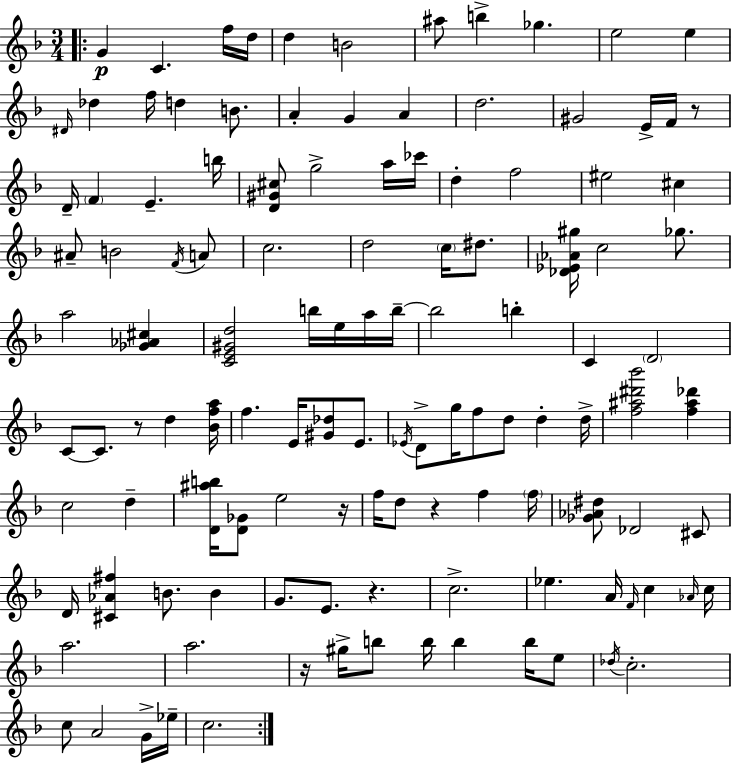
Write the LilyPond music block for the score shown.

{
  \clef treble
  \numericTimeSignature
  \time 3/4
  \key d \minor
  \repeat volta 2 { \bar ".|:" g'4\p c'4. f''16 d''16 | d''4 b'2 | ais''8 b''4-> ges''4. | e''2 e''4 | \break \grace { dis'16 } des''4 f''16 d''4 b'8. | a'4-. g'4 a'4 | d''2. | gis'2 e'16-> f'16 r8 | \break d'16-- \parenthesize f'4 e'4.-- b''16 | <d' gis' cis''>8 g''2-> a''16 ces'''16 | d''4-. f''2 | eis''2 cis''4 | \break ais'8-- b'2 \acciaccatura { f'16 } a'8 | c''2. | d''2 \parenthesize c''16 dis''8. | <des' ees' aes' gis''>16 c''2 ges''8. | \break a''2 <ges' aes' cis''>4 | <c' e' gis' d''>2 b''16 e''16 a''16 b''16--~ | b''2 b''4-. | c'4 \parenthesize d'2 | \break c'8~ c'8. r8 d''4 <bes' f'' a''>16 | f''4. e'16 <gis' des''>8 e'8. | \acciaccatura { ees'16 } d'8-> g''16 f''8 d''8 d''4-. d''16-> | <f'' ais'' dis''' bes'''>2 <f'' ais'' des'''>4 | \break c''2 d''4-- | <d' ais'' b''>16 <d' ges'>8 e''2 r16 | f''16 d''8 r4 f''4 \parenthesize f''16 | <ges' aes' dis''>8 des'2 cis'8 | \break d'16 <cis' aes' fis''>4 b'8. b'4 | g'8. e'8. r4. | c''2.-> | ees''4. a'16 \grace { f'16 } c''4 \grace { aes'16 } c''16 | \break a''2. | a''2. | r16 gis''16-> b''8 b''16 b''4 b''16 e''8 | \acciaccatura { des''16 } c''2.-. | \break c''8 a'2 g'16-> ees''16-- | c''2. | }
}